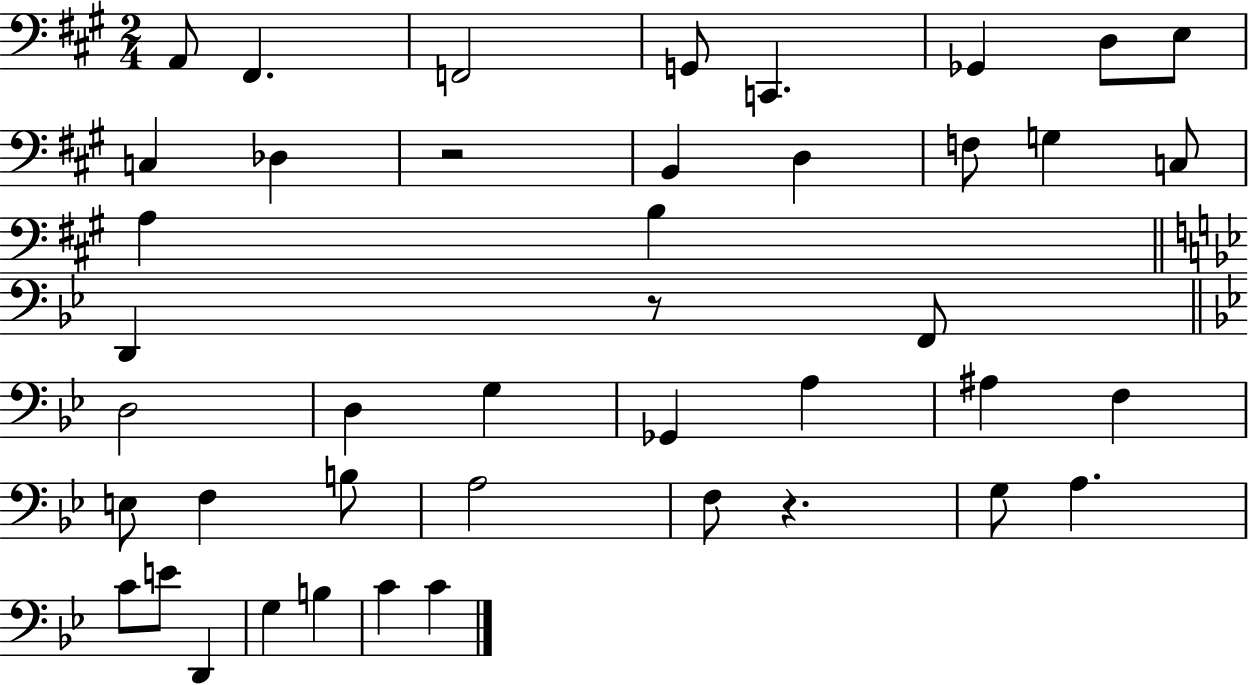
A2/e F#2/q. F2/h G2/e C2/q. Gb2/q D3/e E3/e C3/q Db3/q R/h B2/q D3/q F3/e G3/q C3/e A3/q B3/q D2/q R/e F2/e D3/h D3/q G3/q Gb2/q A3/q A#3/q F3/q E3/e F3/q B3/e A3/h F3/e R/q. G3/e A3/q. C4/e E4/e D2/q G3/q B3/q C4/q C4/q